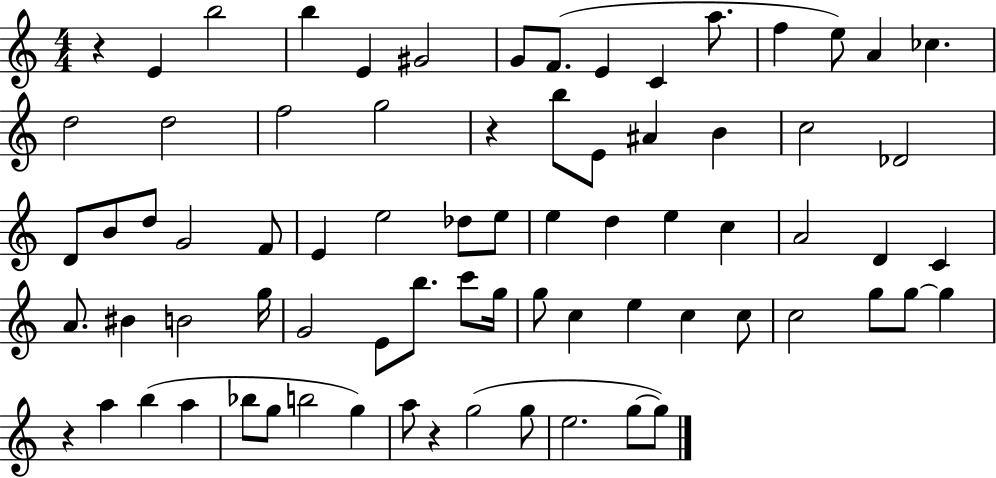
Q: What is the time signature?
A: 4/4